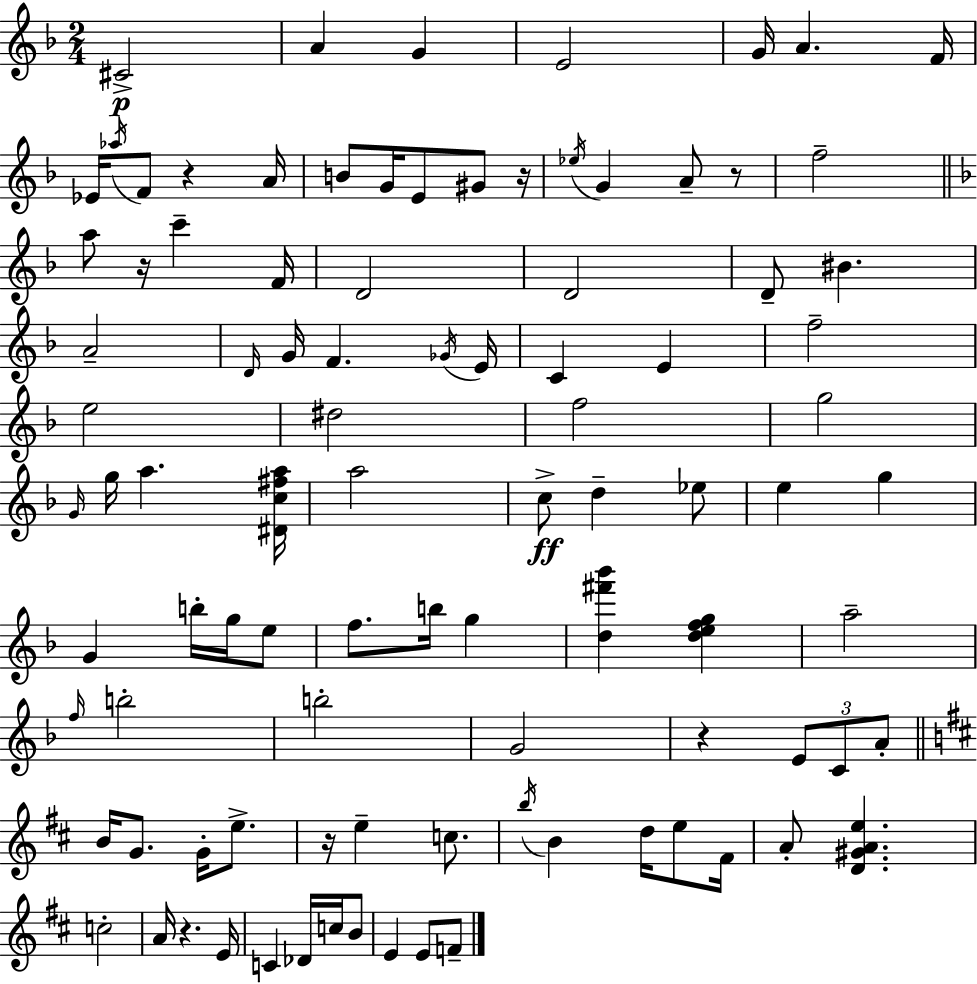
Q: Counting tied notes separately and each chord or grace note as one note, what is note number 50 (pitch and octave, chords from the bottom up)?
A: G4